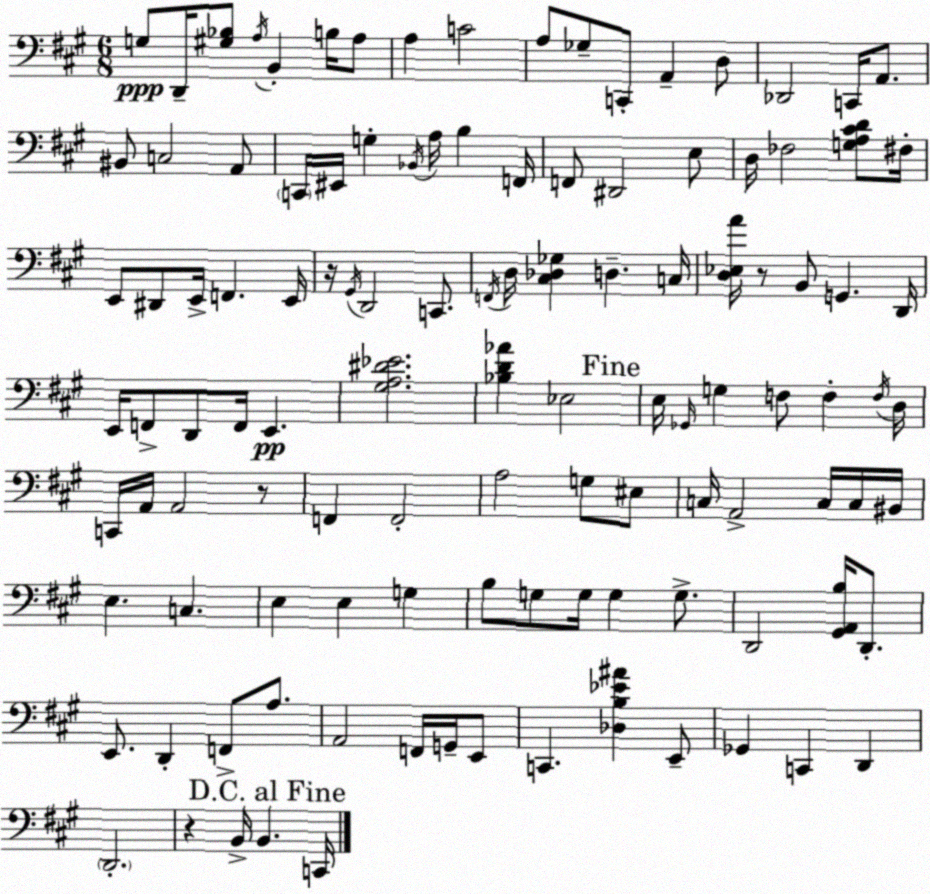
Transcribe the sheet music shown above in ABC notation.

X:1
T:
M:6/8
L:1/8
K:A clef=bass
!ppp!=G, !tenuto!D,,/2 [^G,_B,] {/A,/2} .=B,,2 =B,/2 A, | A,2 =C4 | A, !tenuto!_G, .=C,, !tenuto!A,,2 D, | _D,,4 =C,,/2 A,,3/2 |
^B,, =C,4 A,, | =C,,/2 ^E,,/2 .=G,2 {/_B,,/2} A,/2 =B,2 =F,,/2 | =F,, ^D,,4 E, | D,/2 _F,4 [=G,A,CD] .^F,/2 |
E,, ^D,, !accent!E,,/2 =F,,3 E,,/2 | z/2 {/G,,/2} D,,4 =C,,3/2 | {/=F,,/2} D,/2 [C,_D,_G,]2 !tenuto!=D,3 =C,/2 | [D,_E,A]/2 z B,, =G,,3 D,,/2 |
E,,/2 !accent!=F,, D,, =F,,/2 !pp!E,,3 | [G,A,^D_E]6 | [_B,D_A]2 _E,4 "^Fine"| E,/2 {_G,,/2} =G,2 =F, .=F,2 {/=F,/2} D,/2 |
=C,,/2 A,,/2 A,,4 z | =F,,2 .=F,,4 | A,4 =G, ^E, | =C,/2 !accent!A,,4 =C,/2 =C,/2 ^B,,/2 |
E,3 =C,3 | E,2 E,2 =G,2 | B, =G, =G,/2 =G,2 !accent!=G,3/2 | D,,4 [G,,A,,B,]/2 .D,,3/2 |
E,,3/2 .D,,2 !accent!=F,, A,3/2 | A,,4 =F,,/2 !tenuto!=G,,/2 E,, | =C,,3 [_D,B,_E^A]2 !tenuto!=E,, | _G,,2 =C,,2 D,,2 |
.D,,6 | z2 !accent!B,,/2 B,,3 =C,,/2 "^D.C. al Fine"|]